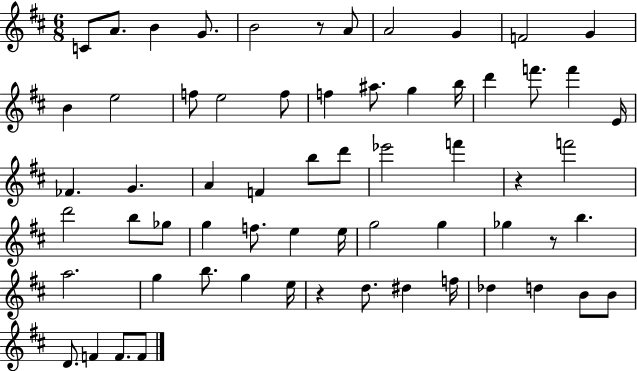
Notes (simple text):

C4/e A4/e. B4/q G4/e. B4/h R/e A4/e A4/h G4/q F4/h G4/q B4/q E5/h F5/e E5/h F5/e F5/q A#5/e. G5/q B5/s D6/q F6/e. F6/q E4/s Fb4/q. G4/q. A4/q F4/q B5/e D6/e Eb6/h F6/q R/q F6/h D6/h B5/e Gb5/e G5/q F5/e. E5/q E5/s G5/h G5/q Gb5/q R/e B5/q. A5/h. G5/q B5/e. G5/q E5/s R/q D5/e. D#5/q F5/s Db5/q D5/q B4/e B4/e D4/e. F4/q F4/e. F4/e